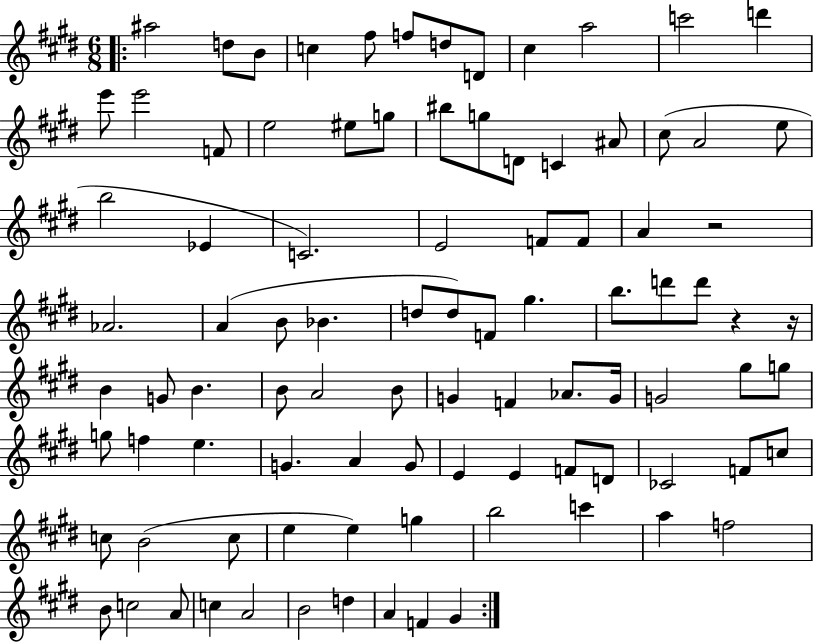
X:1
T:
M:6/8
L:1/8
K:E
|: ^a4 =d B | =c2 f =f =d =D | c2 a4 | =c'4 =d'2 |
e' e'4 =F | e4 ^e =g | ^b =g =D =C2 ^A | (c A4 e |
b4 _E2 | =C6) | E4 =F =F | A2 z4 |
_A6 | (A2 B _B3 | =d =d) =F g3 | b3/2 =d' =d' z2 z/2 |
B2 =G B3 | B A4 B | =G2 =F2 _A3/2 =G/2 | =G4 ^g =g |
=g =f2 e3 | =G3 A2 =G | E2 E2 =F =D | _C4 =F =c |
=c (B4 =c | e2 e2) =g2 | b4 =c'2 | a2 =f4 |
B =c4 A | =c2 A4 | B4 =d2 | A2 =F2 G2 :|